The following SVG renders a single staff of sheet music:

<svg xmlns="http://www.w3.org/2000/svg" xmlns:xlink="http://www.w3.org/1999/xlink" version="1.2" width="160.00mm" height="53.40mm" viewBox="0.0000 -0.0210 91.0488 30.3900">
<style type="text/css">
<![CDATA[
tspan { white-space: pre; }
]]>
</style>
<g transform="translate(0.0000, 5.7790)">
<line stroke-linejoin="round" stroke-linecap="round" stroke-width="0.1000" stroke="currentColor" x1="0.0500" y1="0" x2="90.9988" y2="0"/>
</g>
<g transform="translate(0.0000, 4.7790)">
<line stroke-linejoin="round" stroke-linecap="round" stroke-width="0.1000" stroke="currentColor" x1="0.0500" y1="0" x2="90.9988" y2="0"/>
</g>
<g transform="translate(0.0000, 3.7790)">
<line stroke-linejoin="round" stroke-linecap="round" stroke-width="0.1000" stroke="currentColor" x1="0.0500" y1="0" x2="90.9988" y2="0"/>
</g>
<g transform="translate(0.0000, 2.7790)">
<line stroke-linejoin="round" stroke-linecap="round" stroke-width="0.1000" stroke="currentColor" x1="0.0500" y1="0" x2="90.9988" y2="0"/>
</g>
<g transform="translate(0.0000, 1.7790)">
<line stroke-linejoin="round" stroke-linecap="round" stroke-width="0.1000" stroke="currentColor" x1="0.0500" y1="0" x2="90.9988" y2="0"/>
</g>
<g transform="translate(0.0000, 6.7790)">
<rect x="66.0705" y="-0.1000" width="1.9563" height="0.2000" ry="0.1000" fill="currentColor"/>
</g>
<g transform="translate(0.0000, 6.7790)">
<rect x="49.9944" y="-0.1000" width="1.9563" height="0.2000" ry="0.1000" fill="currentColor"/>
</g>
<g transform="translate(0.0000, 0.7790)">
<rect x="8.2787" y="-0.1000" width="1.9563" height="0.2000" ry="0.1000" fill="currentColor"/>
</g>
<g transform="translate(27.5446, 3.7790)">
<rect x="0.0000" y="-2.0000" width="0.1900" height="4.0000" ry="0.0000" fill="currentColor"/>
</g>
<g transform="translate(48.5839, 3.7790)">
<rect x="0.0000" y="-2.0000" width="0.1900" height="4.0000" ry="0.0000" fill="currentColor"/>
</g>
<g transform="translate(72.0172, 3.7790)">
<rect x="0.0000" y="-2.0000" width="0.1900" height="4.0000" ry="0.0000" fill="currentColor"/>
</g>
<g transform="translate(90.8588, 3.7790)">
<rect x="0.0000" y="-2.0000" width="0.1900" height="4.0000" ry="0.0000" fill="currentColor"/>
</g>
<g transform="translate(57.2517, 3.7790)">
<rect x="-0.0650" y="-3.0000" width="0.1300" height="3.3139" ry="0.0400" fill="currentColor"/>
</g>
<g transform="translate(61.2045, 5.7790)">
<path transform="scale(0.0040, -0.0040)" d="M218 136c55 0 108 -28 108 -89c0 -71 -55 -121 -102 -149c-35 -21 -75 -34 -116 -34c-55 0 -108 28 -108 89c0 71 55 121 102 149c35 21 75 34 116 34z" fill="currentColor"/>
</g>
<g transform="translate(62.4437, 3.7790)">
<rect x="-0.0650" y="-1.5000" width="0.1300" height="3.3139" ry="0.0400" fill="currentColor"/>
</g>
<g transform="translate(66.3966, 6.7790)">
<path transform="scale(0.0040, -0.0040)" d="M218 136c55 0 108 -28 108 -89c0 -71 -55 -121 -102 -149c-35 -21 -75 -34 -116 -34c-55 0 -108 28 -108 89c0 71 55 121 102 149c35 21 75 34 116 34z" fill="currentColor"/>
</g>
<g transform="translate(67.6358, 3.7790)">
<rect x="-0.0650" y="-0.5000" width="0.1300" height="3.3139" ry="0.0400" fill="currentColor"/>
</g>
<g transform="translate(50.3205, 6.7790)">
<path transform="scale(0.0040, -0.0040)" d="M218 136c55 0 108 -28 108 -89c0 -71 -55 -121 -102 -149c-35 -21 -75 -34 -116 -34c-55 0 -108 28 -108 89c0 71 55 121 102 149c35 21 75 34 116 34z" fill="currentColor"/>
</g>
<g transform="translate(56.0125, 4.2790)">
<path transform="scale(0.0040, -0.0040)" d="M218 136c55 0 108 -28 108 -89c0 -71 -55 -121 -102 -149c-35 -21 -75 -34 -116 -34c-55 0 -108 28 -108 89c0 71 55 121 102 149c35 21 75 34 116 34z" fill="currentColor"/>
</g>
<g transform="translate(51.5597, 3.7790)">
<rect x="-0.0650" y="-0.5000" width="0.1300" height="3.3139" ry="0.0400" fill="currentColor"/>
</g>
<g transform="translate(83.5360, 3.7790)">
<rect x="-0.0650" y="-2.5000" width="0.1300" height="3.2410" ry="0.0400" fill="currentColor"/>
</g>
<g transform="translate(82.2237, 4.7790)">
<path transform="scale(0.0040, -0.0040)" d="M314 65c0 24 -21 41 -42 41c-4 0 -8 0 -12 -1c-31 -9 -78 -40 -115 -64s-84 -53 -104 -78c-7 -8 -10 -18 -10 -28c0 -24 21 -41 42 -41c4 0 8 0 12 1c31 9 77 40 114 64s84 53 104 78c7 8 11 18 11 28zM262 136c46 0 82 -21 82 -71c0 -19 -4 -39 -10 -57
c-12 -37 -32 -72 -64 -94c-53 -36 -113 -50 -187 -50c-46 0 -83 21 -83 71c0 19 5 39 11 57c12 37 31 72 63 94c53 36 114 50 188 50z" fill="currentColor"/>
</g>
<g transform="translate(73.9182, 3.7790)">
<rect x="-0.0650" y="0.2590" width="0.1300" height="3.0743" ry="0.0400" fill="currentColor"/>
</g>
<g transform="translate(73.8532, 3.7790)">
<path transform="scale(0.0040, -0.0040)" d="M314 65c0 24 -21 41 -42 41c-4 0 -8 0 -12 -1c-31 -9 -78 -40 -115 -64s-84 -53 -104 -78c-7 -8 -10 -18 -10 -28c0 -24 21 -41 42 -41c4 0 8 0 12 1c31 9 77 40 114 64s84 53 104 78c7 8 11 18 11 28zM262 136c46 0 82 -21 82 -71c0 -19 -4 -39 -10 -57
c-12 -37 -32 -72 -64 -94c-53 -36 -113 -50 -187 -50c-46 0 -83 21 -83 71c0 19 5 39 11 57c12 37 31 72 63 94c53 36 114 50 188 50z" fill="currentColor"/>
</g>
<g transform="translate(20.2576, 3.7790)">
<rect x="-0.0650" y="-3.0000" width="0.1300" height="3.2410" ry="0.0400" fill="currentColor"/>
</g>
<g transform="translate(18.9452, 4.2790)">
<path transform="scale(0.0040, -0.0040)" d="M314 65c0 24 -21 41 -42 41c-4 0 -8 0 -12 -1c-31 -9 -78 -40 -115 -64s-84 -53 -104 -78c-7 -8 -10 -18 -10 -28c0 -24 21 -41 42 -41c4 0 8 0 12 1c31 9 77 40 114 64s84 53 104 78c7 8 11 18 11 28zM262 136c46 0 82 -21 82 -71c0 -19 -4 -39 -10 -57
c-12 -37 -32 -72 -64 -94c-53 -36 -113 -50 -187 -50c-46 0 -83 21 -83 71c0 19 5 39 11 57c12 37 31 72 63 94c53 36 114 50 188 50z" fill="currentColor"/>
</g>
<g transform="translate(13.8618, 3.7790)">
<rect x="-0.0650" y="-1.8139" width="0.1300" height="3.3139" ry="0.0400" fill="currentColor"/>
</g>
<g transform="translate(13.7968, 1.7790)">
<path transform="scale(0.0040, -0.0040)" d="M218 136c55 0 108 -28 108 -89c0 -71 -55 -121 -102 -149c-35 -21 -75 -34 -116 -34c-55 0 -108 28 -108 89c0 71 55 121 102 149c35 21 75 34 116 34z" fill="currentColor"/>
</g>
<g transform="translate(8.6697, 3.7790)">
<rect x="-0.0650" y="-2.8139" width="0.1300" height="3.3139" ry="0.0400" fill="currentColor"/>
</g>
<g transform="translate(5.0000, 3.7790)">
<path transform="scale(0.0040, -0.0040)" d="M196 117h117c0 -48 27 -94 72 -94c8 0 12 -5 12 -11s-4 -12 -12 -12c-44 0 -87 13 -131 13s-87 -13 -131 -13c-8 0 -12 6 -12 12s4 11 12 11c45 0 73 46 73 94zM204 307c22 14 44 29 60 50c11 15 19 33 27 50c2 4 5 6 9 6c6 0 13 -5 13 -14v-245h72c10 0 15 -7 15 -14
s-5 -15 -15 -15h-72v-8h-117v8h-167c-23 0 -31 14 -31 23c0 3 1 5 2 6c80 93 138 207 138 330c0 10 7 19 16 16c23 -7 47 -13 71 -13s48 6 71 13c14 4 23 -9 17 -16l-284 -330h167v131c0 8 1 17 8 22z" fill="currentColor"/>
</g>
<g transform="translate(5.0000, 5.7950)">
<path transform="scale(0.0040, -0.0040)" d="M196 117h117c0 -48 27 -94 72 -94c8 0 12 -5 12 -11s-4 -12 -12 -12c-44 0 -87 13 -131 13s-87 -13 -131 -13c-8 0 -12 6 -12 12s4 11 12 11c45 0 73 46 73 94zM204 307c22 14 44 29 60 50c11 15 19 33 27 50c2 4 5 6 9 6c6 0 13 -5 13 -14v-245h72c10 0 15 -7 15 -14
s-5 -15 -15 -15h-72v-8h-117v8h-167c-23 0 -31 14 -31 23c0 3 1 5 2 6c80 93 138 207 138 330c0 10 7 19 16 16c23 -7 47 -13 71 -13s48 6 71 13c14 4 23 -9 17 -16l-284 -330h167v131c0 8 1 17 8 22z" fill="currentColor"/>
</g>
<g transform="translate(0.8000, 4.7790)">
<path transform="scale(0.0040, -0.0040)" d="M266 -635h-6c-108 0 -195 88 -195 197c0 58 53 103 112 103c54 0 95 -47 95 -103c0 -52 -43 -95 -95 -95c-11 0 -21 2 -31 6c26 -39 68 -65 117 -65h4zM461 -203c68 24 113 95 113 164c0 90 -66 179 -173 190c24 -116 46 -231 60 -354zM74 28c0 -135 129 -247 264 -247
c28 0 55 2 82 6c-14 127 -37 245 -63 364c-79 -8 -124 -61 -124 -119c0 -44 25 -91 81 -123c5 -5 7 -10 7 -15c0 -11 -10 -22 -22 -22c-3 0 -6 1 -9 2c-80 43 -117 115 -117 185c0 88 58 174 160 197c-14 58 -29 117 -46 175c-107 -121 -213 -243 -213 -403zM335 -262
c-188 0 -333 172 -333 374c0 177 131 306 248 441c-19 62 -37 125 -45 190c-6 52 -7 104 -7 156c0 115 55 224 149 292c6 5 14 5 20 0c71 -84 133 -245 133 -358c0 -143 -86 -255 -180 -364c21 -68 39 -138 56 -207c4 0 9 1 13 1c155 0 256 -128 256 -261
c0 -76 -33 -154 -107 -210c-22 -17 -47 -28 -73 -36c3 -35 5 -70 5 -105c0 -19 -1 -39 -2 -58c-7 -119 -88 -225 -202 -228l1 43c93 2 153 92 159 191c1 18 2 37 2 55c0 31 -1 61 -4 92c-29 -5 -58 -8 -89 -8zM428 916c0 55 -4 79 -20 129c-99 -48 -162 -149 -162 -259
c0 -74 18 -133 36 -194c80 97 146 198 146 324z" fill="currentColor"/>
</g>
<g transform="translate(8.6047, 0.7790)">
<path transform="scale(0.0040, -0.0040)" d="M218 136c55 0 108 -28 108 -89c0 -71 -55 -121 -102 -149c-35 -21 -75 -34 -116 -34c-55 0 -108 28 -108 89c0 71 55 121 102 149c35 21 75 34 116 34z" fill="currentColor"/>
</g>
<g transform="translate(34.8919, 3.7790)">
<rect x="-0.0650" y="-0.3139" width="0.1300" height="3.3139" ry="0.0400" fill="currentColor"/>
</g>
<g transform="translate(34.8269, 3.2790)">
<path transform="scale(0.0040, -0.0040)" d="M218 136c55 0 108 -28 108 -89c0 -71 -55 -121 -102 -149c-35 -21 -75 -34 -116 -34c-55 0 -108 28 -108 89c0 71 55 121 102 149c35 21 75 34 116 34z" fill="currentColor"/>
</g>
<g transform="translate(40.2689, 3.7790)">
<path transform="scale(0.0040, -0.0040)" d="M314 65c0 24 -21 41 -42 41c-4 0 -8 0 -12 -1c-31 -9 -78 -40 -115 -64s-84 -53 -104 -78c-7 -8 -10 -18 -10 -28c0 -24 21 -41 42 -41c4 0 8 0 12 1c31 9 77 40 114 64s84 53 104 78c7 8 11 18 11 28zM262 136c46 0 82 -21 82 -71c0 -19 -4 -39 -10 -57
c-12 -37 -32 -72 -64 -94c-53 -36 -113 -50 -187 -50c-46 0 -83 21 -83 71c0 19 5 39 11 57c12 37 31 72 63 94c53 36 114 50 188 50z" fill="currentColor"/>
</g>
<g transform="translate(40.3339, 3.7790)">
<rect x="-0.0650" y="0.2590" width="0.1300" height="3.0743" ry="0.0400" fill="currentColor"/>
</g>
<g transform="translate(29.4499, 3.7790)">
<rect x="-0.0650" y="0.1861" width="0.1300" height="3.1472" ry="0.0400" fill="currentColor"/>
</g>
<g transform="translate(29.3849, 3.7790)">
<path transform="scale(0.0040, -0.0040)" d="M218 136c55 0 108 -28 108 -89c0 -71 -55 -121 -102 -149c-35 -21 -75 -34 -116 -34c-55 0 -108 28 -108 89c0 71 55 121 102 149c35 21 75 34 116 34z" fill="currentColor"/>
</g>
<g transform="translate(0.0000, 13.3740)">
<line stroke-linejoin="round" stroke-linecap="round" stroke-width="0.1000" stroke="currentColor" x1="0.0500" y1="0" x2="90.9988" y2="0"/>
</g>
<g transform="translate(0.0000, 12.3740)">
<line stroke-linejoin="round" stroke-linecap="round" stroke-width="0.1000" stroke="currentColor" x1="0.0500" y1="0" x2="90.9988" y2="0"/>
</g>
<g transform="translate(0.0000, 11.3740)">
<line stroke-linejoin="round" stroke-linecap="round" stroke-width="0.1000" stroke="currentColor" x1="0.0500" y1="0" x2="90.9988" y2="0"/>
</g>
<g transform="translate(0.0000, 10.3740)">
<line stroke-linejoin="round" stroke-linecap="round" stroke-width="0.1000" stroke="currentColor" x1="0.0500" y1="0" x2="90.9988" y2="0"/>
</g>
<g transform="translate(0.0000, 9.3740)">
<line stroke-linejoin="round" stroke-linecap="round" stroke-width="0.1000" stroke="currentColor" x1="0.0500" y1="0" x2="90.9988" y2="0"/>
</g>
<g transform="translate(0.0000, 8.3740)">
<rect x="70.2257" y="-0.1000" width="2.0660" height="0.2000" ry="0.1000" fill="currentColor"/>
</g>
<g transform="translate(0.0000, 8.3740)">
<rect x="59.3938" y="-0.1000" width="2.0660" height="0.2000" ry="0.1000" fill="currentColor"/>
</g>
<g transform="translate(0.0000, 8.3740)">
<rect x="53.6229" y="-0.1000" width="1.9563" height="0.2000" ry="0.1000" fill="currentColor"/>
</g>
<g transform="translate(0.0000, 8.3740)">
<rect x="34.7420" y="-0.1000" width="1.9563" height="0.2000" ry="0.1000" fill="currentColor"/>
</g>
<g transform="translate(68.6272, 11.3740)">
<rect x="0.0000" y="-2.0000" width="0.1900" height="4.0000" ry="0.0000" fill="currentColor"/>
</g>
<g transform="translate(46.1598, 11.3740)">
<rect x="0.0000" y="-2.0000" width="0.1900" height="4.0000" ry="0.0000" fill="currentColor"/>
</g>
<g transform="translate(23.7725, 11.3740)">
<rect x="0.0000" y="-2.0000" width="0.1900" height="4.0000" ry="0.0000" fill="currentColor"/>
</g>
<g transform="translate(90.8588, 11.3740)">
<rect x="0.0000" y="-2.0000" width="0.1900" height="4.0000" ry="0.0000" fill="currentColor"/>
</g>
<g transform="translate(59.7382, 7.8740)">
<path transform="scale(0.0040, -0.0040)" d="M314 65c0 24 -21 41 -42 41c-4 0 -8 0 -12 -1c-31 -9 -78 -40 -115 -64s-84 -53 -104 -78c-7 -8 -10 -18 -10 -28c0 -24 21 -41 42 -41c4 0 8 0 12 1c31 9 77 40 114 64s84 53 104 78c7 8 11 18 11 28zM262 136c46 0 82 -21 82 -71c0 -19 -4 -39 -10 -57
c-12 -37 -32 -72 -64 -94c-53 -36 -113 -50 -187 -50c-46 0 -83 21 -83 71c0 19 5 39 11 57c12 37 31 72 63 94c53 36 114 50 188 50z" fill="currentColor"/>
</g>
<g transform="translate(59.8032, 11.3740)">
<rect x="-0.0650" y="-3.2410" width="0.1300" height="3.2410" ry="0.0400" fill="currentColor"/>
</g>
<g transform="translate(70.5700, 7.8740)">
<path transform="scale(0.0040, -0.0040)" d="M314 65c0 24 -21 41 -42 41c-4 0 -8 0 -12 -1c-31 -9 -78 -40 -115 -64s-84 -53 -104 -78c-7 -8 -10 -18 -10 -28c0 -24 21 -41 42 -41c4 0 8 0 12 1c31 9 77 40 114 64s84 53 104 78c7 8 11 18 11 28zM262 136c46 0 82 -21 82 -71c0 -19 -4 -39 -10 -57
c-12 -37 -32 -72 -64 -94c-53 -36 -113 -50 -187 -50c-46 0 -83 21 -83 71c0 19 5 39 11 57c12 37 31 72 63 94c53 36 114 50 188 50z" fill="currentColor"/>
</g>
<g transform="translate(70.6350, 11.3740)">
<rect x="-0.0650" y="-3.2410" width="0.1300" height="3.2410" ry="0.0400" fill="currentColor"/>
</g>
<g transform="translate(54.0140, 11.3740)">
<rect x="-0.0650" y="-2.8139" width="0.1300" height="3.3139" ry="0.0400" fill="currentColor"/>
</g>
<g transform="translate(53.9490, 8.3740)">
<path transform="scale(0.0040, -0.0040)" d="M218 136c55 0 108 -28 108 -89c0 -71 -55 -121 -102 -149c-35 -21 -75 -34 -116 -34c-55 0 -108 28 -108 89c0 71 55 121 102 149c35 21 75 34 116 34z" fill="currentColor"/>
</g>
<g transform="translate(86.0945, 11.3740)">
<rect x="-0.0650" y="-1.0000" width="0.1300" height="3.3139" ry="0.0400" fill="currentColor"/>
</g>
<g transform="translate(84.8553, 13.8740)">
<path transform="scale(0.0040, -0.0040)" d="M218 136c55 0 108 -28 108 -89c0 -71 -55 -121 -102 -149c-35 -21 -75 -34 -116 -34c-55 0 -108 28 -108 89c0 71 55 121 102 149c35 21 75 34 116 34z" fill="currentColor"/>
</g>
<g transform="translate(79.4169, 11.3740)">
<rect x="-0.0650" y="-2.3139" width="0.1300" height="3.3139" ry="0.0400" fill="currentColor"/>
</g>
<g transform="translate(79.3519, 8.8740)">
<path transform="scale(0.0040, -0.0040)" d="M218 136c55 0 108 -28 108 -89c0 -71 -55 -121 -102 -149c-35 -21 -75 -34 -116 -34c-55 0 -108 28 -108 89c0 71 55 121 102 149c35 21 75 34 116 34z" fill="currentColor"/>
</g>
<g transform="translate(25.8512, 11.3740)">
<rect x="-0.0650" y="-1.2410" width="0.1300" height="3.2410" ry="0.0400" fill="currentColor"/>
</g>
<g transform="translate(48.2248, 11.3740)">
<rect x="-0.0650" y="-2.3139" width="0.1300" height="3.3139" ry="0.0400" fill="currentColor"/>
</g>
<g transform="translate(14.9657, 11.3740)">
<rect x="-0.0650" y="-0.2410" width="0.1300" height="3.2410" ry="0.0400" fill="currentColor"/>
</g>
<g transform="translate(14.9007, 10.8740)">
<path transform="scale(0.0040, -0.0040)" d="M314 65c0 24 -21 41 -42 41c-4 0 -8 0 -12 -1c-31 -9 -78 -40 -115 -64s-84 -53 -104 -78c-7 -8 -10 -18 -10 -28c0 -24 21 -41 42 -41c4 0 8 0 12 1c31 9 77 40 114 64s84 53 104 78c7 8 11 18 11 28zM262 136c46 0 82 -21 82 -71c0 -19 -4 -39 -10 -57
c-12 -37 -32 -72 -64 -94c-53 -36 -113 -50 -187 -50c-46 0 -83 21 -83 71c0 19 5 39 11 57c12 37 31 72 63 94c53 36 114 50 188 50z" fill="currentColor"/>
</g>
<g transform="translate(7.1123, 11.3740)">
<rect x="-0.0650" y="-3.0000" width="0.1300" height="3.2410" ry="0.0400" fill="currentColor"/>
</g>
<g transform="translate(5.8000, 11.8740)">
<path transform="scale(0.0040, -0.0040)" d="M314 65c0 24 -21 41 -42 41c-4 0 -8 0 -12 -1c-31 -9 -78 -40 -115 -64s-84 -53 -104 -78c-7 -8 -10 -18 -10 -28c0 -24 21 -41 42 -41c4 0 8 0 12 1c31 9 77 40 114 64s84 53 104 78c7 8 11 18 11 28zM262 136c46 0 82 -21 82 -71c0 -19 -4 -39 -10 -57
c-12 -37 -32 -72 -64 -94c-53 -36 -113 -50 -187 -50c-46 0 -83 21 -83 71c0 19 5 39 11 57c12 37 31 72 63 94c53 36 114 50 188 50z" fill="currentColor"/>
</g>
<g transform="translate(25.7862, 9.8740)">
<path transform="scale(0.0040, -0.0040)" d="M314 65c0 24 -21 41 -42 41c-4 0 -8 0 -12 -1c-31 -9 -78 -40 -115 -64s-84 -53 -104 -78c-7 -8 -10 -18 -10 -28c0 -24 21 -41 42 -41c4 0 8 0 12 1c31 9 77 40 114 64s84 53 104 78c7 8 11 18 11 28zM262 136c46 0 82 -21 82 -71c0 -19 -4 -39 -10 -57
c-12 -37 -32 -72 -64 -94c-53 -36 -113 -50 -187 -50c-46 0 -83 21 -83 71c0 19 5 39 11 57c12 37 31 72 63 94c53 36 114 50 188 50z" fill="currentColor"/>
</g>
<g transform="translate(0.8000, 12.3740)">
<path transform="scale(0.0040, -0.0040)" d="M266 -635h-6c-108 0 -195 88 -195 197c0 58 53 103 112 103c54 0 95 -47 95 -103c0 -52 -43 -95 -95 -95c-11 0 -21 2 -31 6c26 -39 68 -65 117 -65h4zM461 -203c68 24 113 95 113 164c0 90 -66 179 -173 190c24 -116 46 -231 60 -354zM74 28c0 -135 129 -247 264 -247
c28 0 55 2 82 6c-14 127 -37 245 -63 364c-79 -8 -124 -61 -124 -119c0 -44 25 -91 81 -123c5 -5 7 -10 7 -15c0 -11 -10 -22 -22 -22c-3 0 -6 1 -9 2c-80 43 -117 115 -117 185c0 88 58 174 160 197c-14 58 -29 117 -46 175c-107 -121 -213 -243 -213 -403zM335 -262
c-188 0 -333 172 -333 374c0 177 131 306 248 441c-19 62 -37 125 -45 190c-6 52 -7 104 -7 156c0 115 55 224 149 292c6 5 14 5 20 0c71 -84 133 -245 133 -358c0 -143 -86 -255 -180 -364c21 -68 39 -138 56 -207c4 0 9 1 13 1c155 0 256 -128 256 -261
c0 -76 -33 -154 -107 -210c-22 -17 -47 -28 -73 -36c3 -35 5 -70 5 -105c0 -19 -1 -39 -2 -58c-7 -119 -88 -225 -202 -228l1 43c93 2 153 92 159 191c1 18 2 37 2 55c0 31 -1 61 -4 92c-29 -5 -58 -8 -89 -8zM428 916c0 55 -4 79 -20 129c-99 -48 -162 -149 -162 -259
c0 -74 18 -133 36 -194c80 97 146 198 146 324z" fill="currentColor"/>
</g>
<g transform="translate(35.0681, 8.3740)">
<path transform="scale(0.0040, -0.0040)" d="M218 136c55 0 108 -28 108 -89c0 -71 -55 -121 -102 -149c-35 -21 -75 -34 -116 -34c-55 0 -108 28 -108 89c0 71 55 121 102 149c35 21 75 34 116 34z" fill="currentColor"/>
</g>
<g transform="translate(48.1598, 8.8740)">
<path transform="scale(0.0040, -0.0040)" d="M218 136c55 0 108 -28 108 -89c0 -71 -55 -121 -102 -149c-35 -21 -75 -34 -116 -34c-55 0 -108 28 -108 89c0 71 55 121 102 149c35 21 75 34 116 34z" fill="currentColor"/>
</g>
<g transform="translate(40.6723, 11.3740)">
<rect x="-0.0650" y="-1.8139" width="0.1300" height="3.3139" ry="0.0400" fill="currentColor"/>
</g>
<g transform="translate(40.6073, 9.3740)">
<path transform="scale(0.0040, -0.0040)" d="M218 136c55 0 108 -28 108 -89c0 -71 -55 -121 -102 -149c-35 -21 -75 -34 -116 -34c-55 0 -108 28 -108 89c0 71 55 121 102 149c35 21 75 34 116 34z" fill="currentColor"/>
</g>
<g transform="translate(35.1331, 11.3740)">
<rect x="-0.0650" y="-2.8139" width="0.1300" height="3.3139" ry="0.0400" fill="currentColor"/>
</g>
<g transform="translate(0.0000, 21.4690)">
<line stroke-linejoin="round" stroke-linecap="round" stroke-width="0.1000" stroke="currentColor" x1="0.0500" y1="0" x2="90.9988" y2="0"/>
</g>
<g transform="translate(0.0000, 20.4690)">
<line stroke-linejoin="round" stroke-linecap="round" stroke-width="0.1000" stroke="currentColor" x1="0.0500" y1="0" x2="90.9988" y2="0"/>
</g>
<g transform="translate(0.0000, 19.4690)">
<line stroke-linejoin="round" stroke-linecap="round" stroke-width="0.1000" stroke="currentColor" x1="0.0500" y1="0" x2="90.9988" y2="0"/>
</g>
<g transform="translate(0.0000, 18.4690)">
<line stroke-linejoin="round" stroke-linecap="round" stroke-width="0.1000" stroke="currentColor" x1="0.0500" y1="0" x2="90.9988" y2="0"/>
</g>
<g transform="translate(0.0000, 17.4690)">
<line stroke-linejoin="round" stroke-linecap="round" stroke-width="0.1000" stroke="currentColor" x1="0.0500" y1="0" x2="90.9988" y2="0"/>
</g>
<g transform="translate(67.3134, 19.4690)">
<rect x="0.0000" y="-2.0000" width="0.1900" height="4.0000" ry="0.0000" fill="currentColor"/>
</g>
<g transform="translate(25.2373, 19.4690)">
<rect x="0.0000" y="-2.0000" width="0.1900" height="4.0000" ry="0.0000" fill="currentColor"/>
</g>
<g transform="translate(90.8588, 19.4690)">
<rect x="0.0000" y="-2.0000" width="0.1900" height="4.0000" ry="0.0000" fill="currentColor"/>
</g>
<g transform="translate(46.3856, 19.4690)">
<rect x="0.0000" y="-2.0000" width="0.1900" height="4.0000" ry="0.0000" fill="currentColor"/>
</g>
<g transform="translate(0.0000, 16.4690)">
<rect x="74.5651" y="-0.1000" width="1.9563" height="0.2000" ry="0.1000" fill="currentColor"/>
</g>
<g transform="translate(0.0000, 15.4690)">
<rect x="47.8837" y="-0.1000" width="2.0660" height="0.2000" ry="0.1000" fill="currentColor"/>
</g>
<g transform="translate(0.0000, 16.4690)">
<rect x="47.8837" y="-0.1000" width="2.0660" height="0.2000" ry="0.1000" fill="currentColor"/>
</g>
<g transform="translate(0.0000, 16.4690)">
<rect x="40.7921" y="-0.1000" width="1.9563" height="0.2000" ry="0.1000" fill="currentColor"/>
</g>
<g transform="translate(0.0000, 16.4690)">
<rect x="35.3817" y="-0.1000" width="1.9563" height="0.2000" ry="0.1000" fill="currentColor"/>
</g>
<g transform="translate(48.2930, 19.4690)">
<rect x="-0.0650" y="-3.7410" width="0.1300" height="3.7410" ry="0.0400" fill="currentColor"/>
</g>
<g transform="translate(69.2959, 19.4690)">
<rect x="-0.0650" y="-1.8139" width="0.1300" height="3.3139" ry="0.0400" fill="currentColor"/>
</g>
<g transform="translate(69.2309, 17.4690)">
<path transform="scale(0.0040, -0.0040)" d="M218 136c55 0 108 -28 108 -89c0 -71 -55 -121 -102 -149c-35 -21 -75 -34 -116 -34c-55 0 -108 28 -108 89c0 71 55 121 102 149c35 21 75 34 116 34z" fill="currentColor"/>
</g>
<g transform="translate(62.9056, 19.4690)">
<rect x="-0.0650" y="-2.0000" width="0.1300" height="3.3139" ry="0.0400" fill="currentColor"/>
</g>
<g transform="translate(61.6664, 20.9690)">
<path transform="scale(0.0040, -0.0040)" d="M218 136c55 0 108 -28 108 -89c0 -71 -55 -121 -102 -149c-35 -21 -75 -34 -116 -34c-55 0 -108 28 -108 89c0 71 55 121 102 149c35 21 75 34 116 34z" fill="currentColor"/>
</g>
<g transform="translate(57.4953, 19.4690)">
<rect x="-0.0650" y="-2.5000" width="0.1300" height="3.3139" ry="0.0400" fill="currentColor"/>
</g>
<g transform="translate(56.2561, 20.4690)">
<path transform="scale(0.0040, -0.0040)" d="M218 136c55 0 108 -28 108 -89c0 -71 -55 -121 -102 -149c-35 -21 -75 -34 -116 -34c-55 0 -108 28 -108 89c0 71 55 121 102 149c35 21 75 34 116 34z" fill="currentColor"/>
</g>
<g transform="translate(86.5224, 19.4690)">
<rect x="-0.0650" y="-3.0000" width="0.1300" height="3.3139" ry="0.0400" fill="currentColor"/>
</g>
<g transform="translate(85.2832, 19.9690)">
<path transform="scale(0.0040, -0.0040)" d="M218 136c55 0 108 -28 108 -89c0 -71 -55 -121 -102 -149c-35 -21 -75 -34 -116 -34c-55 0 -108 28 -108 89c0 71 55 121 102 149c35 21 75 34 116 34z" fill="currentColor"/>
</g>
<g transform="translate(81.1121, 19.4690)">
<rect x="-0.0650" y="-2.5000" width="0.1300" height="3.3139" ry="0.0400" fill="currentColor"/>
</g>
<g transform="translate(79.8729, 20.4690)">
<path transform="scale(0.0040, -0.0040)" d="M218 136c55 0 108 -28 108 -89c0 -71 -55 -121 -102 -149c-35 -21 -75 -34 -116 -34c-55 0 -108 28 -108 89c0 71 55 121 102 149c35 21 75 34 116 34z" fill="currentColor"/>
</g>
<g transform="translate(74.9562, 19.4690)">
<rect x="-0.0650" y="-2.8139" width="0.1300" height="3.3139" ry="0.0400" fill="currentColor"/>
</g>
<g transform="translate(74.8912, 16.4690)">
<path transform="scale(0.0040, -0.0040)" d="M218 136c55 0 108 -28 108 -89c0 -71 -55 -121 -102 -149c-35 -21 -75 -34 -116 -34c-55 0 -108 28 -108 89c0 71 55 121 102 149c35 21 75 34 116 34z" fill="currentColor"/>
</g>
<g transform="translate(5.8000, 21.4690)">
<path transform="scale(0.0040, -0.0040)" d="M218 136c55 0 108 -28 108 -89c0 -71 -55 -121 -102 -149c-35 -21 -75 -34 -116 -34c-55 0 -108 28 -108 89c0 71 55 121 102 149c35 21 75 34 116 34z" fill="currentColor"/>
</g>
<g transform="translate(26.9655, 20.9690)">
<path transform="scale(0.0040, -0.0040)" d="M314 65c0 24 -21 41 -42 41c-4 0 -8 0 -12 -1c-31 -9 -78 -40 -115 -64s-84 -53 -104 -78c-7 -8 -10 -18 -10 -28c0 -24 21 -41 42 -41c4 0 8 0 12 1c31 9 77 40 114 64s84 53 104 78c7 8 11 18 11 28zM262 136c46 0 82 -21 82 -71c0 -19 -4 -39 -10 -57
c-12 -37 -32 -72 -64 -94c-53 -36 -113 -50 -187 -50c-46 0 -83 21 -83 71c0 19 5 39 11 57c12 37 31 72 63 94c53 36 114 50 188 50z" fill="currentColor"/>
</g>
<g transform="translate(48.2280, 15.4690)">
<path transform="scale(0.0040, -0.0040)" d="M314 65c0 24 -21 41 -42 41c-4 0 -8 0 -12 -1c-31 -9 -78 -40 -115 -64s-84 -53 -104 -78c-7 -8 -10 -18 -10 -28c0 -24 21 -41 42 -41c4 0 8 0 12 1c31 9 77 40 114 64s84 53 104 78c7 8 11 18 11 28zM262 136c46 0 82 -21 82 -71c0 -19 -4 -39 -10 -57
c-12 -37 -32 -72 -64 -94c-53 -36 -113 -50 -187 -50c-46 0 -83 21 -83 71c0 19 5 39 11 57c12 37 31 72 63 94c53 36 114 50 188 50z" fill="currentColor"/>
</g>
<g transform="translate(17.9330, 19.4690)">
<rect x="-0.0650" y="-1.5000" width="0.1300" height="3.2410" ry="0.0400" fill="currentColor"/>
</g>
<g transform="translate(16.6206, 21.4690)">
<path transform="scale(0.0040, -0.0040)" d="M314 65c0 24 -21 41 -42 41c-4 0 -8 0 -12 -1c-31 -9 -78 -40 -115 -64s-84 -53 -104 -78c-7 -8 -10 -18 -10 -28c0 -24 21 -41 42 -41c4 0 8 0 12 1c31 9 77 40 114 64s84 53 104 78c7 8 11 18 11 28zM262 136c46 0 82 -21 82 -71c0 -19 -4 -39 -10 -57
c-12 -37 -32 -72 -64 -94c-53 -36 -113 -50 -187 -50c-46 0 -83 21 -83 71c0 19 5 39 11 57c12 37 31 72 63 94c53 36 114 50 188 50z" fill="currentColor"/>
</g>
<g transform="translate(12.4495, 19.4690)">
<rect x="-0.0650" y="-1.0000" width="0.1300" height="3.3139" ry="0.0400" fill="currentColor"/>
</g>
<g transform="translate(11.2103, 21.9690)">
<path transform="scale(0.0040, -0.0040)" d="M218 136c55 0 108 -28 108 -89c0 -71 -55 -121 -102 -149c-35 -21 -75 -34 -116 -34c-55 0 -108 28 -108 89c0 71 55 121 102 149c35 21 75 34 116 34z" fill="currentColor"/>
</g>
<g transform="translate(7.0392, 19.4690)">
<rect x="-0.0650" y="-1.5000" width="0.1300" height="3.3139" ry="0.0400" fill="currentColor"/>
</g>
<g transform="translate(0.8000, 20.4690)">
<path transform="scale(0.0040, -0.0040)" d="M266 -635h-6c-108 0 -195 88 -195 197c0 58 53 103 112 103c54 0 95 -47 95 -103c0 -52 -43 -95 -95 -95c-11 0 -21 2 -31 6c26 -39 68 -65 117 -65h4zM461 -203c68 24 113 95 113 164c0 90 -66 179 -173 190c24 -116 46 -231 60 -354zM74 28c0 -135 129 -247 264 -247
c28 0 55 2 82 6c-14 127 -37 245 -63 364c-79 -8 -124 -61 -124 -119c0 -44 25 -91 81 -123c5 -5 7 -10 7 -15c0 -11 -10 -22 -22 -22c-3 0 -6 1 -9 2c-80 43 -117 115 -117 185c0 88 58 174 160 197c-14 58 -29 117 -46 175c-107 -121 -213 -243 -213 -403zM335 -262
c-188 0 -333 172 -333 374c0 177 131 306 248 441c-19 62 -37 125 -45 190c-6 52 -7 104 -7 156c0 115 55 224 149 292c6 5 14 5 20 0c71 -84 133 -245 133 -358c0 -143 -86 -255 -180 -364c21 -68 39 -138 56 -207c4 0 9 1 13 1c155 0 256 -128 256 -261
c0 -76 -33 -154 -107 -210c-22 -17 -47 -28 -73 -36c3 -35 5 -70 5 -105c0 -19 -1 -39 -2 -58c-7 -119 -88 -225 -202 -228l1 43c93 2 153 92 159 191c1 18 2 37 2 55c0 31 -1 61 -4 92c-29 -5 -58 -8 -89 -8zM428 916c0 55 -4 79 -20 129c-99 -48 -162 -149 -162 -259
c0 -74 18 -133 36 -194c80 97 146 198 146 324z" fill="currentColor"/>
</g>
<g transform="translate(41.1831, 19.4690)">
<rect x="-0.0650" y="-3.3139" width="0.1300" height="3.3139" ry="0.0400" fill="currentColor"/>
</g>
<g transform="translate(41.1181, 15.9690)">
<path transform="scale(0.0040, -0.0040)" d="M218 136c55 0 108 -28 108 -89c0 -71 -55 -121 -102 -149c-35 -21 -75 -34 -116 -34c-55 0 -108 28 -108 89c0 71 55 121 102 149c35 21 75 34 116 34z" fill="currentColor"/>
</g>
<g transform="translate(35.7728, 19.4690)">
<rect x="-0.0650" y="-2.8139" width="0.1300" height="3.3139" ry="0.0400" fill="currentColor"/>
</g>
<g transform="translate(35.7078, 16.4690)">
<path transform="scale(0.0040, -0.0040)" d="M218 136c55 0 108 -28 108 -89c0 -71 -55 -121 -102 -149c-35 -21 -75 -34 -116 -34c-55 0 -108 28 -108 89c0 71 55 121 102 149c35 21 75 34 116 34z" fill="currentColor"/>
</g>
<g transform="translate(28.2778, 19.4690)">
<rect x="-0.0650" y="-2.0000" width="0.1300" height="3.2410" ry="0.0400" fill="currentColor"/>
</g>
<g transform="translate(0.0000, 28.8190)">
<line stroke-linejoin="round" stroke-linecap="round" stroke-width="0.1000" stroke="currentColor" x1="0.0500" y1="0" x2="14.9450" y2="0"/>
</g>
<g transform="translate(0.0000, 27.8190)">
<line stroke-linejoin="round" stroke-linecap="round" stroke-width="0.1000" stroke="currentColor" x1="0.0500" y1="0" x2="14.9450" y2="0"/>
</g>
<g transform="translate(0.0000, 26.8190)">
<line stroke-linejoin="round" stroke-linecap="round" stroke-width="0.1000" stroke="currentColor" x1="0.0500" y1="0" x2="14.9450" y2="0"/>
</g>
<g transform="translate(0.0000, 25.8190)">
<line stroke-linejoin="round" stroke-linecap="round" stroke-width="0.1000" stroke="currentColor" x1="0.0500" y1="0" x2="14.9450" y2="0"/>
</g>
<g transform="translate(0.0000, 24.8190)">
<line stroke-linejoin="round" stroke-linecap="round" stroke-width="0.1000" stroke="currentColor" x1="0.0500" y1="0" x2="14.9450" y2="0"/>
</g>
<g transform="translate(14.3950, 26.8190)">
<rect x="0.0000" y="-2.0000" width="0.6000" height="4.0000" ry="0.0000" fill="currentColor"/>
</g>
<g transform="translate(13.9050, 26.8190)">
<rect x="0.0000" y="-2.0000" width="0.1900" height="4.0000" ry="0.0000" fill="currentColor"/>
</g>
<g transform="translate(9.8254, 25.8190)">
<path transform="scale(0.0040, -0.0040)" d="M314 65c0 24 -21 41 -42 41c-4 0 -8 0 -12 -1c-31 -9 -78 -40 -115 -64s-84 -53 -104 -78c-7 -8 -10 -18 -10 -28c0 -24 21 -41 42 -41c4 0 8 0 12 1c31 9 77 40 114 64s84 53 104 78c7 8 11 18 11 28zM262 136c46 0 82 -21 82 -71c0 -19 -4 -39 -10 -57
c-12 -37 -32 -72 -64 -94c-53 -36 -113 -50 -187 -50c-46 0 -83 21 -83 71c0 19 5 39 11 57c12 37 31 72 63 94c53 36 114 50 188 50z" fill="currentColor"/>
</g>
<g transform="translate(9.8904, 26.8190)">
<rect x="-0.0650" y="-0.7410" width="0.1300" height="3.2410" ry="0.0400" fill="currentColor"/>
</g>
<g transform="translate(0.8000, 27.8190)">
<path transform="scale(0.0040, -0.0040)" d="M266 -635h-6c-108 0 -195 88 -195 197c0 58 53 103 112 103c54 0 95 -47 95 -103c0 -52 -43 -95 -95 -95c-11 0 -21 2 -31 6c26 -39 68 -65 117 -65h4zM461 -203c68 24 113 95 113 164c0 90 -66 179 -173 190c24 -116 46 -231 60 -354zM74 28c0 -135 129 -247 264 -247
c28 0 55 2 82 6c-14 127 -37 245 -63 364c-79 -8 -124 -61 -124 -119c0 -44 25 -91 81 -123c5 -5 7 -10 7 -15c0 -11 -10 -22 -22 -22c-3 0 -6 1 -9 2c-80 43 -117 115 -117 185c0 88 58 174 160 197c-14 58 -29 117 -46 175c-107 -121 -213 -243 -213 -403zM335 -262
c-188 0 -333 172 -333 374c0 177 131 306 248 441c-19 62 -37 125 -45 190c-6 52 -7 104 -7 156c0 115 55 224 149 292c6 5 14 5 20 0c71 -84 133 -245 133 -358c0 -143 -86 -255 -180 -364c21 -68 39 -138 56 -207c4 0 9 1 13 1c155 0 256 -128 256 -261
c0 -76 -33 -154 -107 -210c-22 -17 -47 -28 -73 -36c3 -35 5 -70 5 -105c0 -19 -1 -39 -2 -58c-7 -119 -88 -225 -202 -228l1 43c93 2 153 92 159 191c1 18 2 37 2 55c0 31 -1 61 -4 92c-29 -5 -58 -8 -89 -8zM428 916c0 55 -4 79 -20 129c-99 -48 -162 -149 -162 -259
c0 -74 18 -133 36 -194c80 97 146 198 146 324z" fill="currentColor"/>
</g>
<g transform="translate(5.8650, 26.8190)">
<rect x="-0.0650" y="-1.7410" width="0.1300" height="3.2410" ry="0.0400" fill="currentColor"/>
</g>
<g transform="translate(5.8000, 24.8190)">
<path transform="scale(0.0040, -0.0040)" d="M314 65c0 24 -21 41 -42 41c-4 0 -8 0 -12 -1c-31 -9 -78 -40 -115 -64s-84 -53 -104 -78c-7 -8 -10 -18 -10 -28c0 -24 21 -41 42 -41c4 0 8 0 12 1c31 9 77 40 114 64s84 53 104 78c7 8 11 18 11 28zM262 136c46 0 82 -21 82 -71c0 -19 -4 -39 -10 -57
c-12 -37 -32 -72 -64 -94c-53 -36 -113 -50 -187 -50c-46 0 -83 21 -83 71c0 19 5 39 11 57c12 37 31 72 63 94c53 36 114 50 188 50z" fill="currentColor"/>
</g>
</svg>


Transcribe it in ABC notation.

X:1
T:
M:4/4
L:1/8
K:C
a2 f2 A4 | B2 c2 B4 | C2 A2 E2 C2 | B4 G4 |
A4 c4 | e4 a2 f2 | g2 a2 b4 | b4 g2 D2 |
E2 D2 E4 | F4 a2 b2 | c'4 G2 F2 | f2 a2 G2 A2 |
f4 d4 |]